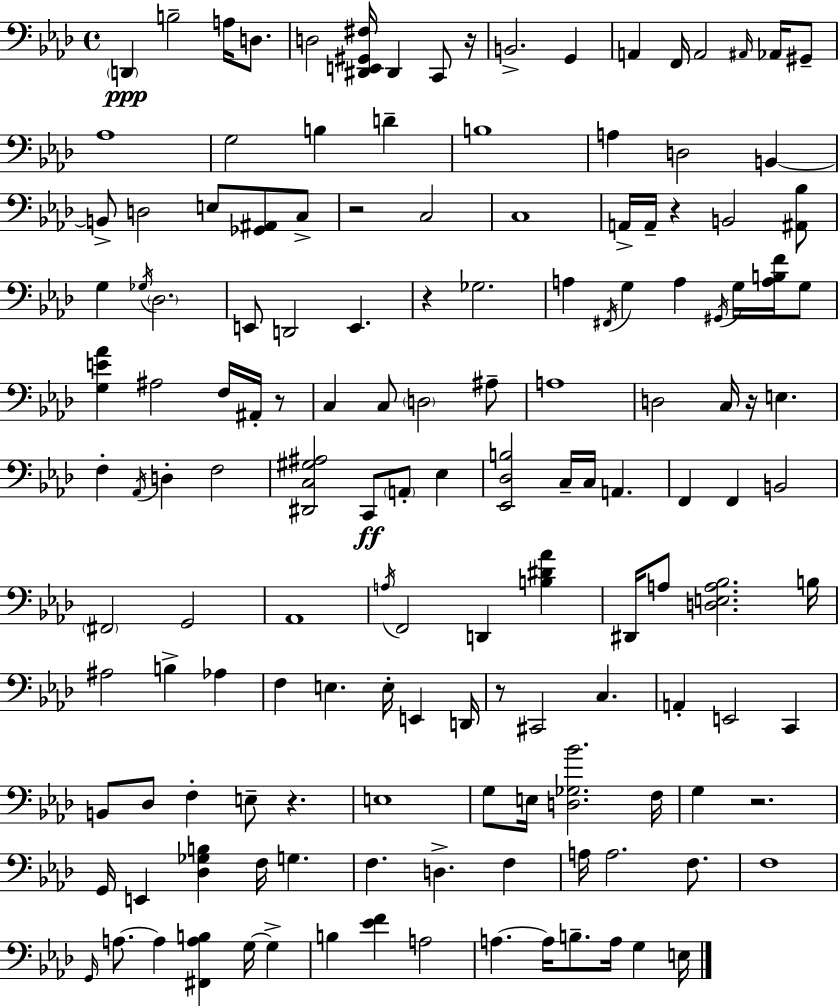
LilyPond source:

{
  \clef bass
  \time 4/4
  \defaultTimeSignature
  \key aes \major
  \parenthesize d,4\ppp b2-- a16 d8. | d2 <dis, e, gis, fis>16 dis,4 c,8 r16 | b,2.-> g,4 | a,4 f,16 a,2 \grace { ais,16 } aes,16 gis,8-- | \break aes1 | g2 b4 d'4-- | b1 | a4 d2 b,4~ | \break b,8-> d2 e8 <ges, ais,>8 c8-> | r2 c2 | c1 | a,16-> a,16-- r4 b,2 <ais, bes>8 | \break g4 \acciaccatura { ges16 } \parenthesize des2. | e,8 d,2 e,4. | r4 ges2. | a4 \acciaccatura { fis,16 } g4 a4 \acciaccatura { gis,16 } g16 <a b f'>16 g8 | \break <g e' aes'>4 ais2 f16 ais,16-. r8 | c4 c8 \parenthesize d2 ais8-- | a1 | d2 c16 r16 e4. | \break f4-. \acciaccatura { aes,16 } d4-. f2 | <dis, c gis ais>2 c,8\ff \parenthesize a,8-. ees4 | <ees, des b>2 c16-- c16 a,4. | f,4 f,4 b,2 | \break \parenthesize fis,2 g,2 | aes,1 | \acciaccatura { a16 } f,2 d,4 <b dis' aes'>4 | dis,16 a8 <d e a bes>2. b16 | \break ais2 b4-> aes4 | f4 e4. e16-. e,4 d,16 | r8 cis,2 c4. | a,4-. e,2 c,4 | \break b,8 des8 f4-. e8-- r4. | e1 | g8 e16 <d ges bes'>2. f16 | g4 r2. | \break g,16 e,4 <des ges b>4 f16 g4. | f4. d4.-> f4 | a16 a2. f8. | f1 | \break \grace { g,16 } a8.~ a4 <fis, a b>4 g16~ g4-> | b4 <ees' f'>4 a2 | a4.~ a16 b8.-- a16 g4 e16 | \bar "|."
}